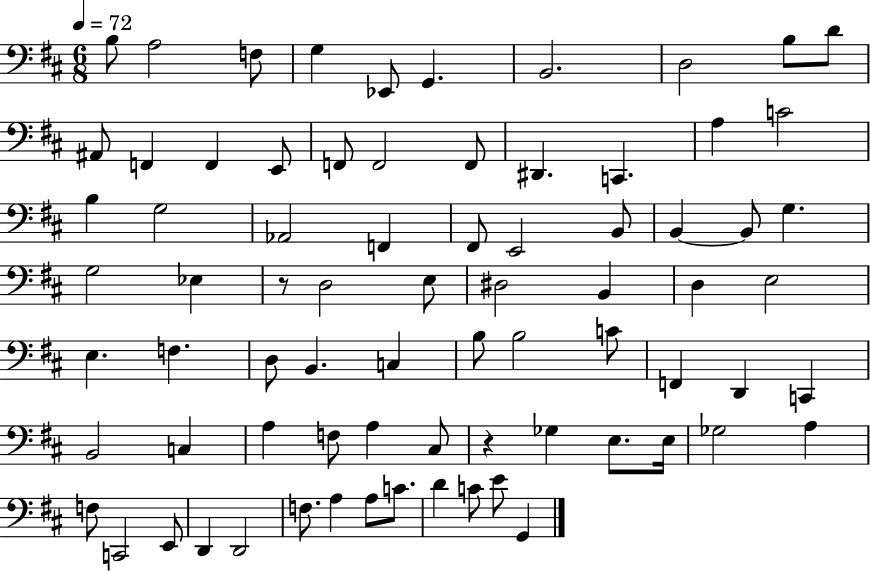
B3/e A3/h F3/e G3/q Eb2/e G2/q. B2/h. D3/h B3/e D4/e A#2/e F2/q F2/q E2/e F2/e F2/h F2/e D#2/q. C2/q. A3/q C4/h B3/q G3/h Ab2/h F2/q F#2/e E2/h B2/e B2/q B2/e G3/q. G3/h Eb3/q R/e D3/h E3/e D#3/h B2/q D3/q E3/h E3/q. F3/q. D3/e B2/q. C3/q B3/e B3/h C4/e F2/q D2/q C2/q B2/h C3/q A3/q F3/e A3/q C#3/e R/q Gb3/q E3/e. E3/s Gb3/h A3/q F3/e C2/h E2/e D2/q D2/h F3/e. A3/q A3/e C4/e. D4/q C4/e E4/e G2/q